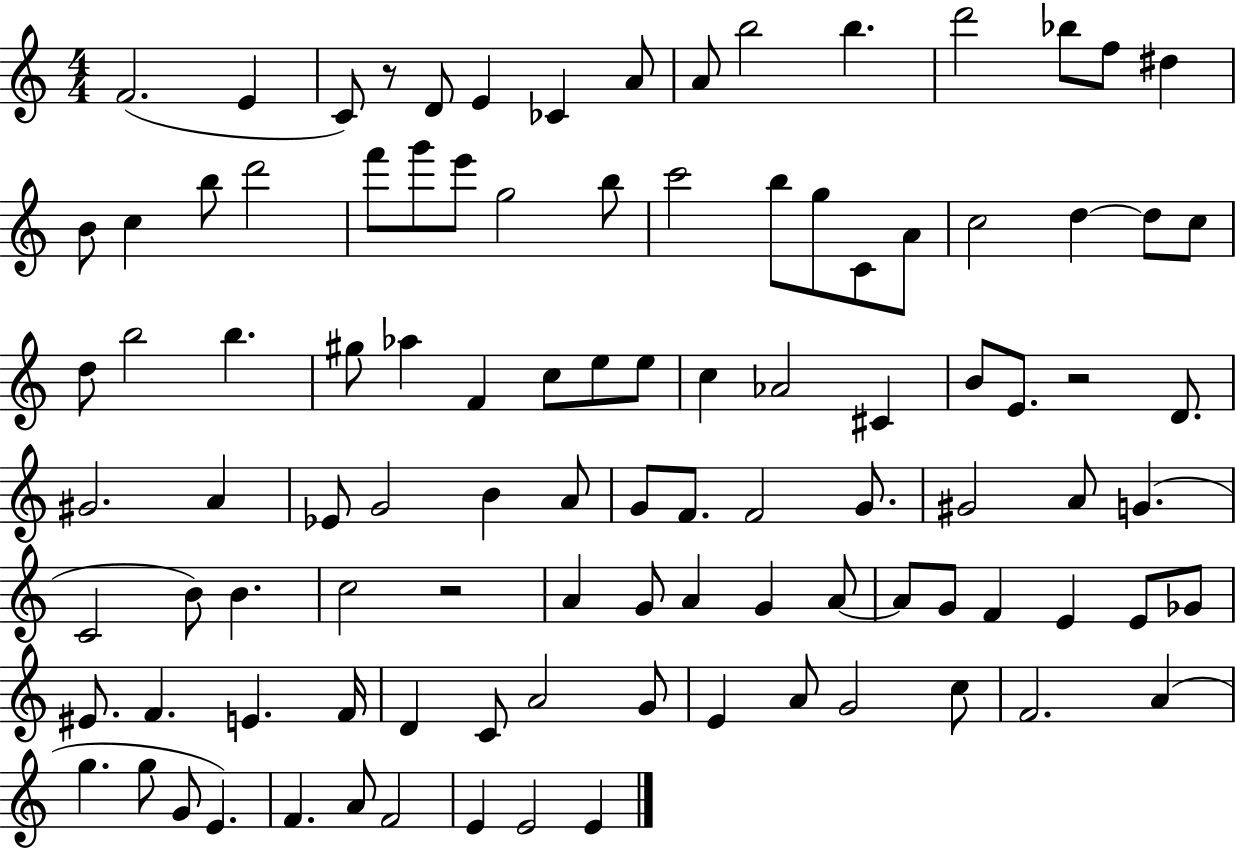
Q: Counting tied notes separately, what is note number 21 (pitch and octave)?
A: E6